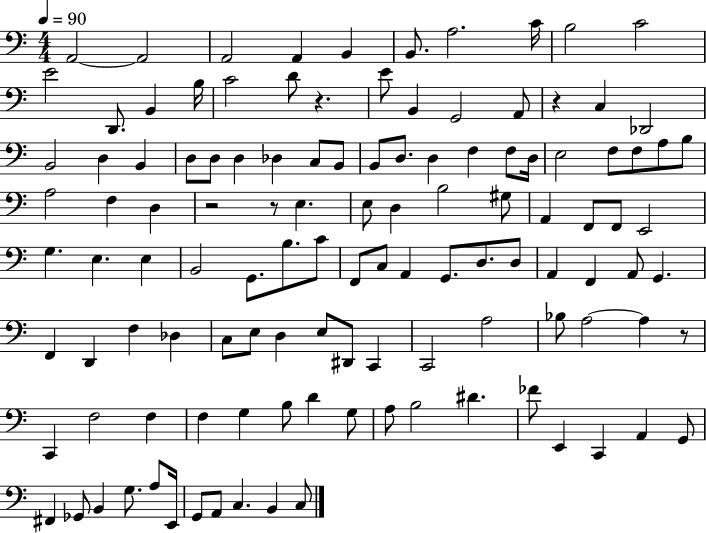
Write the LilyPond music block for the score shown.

{
  \clef bass
  \numericTimeSignature
  \time 4/4
  \key c \major
  \tempo 4 = 90
  a,2~ a,2 | a,2 a,4 b,4 | b,8. a2. c'16 | b2 c'2 | \break e'2 d,8. b,4 b16 | c'2 d'8 r4. | e'8 b,4 g,2 a,8 | r4 c4 des,2 | \break b,2 d4 b,4 | d8 d8 d4 des4 c8 b,8 | b,8 d8. d4 f4 f8 d16 | e2 f8 f8 a8 b8 | \break a2 f4 d4 | r2 r8 e4. | e8 d4 b2 gis8 | a,4 f,8 f,8 e,2 | \break g4. e4. e4 | b,2 g,8. b8. c'8 | f,8 c8 a,4 g,8. d8. d8 | a,4 f,4 a,8 g,4. | \break f,4 d,4 f4 des4 | c8 e8 d4 e8 dis,8 c,4 | c,2 a2 | bes8 a2~ a4 r8 | \break c,4 f2 f4 | f4 g4 b8 d'4 g8 | a8 b2 dis'4. | fes'8 e,4 c,4 a,4 g,8 | \break fis,4 ges,8 b,4 g8. a8 e,16 | g,8 a,8 c4. b,4 c8 | \bar "|."
}